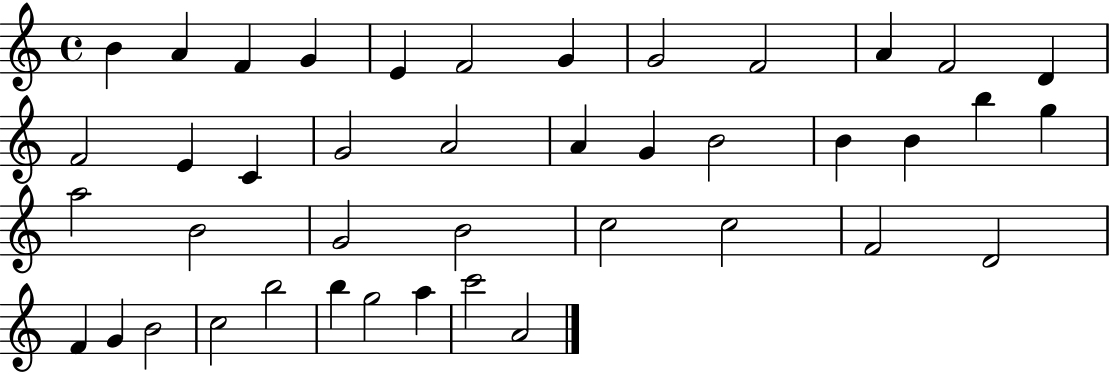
X:1
T:
M:C
L:1/8
K:C
B2 A2 F2 G2 | E2 F4 G2 | G4 F4 | A2 F4 D2 |
F4 E2 C2 | G4 A4 | A2 G2 B4 | B2 B2 b2 g2 |
a4 B4 | G4 B4 | c4 c4 | F4 D4 |
F2 G2 B4 | c4 b4 | b2 g4 a2 | c'4 A4 |]